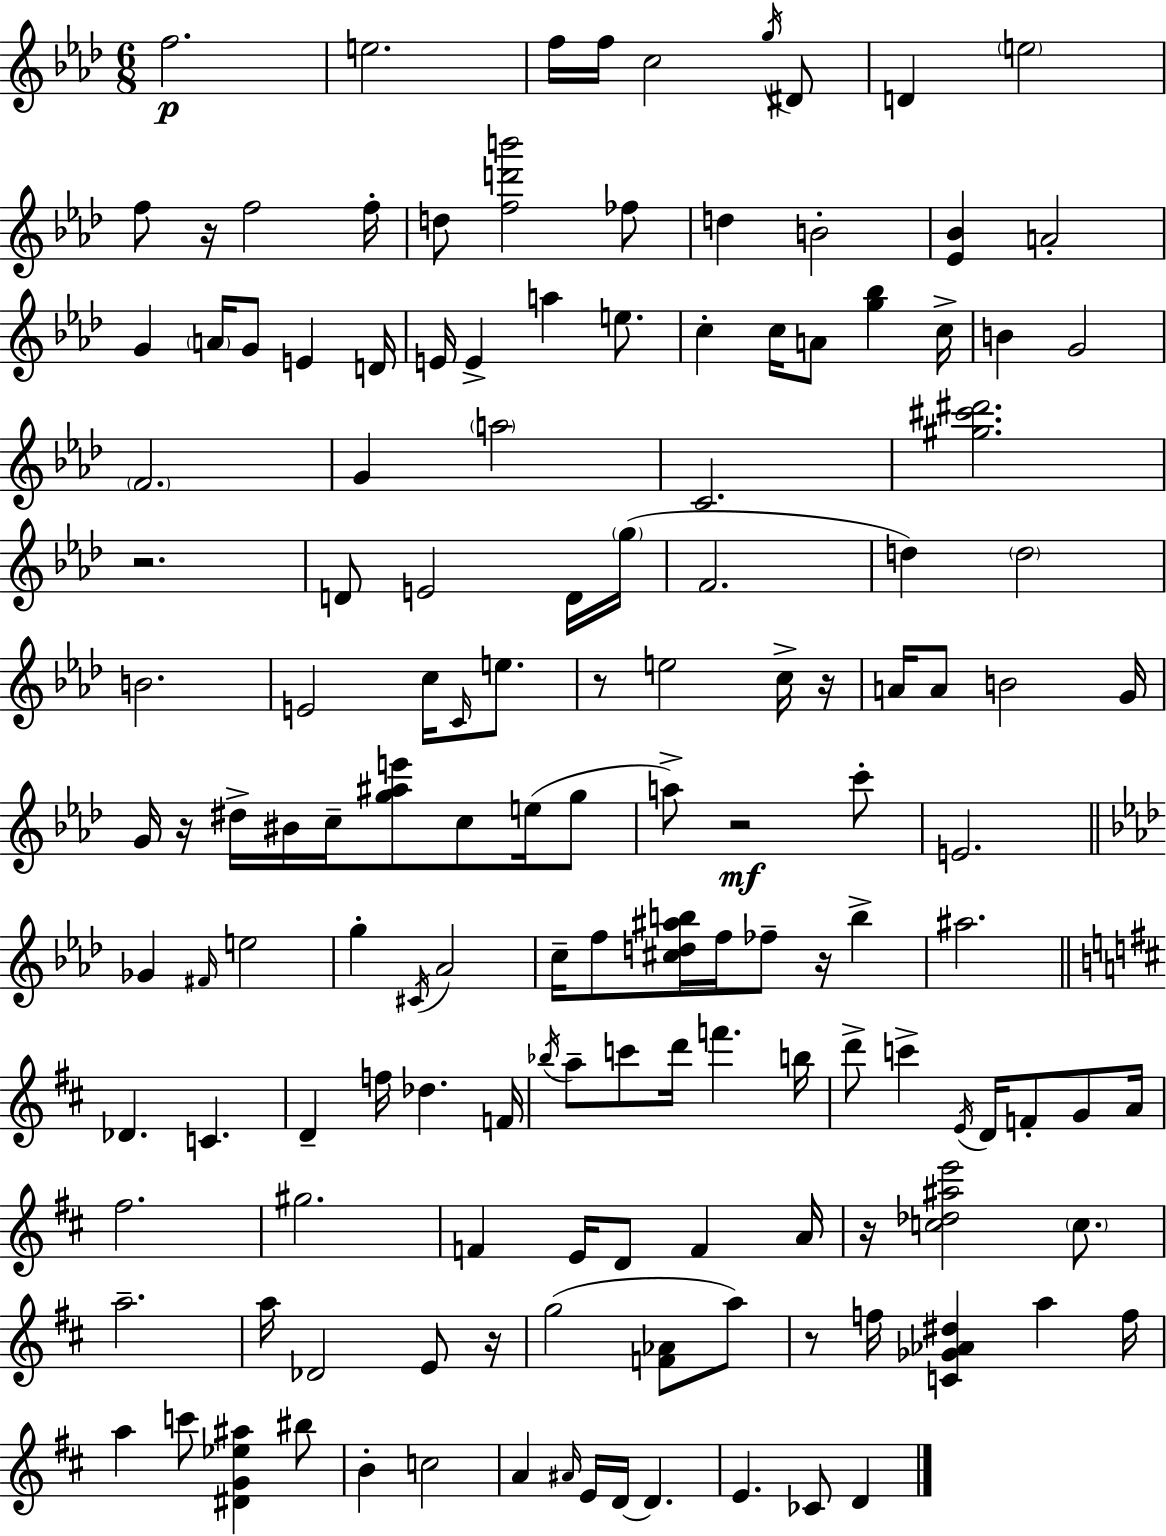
F5/h. E5/h. F5/s F5/s C5/h {G5/s} D#4/e D4/q E5/h F5/e R/s F5/h F5/s D5/e [F5,D6,B6]/h Fb5/e D5/q B4/h [Eb4,Bb4]/q A4/h G4/q A4/s G4/e E4/q D4/s E4/s E4/q A5/q E5/e. C5/q C5/s A4/e [G5,Bb5]/q C5/s B4/q G4/h F4/h. G4/q A5/h C4/h. [G#5,C#6,D#6]/h. R/h. D4/e E4/h D4/s G5/s F4/h. D5/q D5/h B4/h. E4/h C5/s {C4/s} E5/e. R/e E5/h C5/s R/s A4/s A4/e B4/h G4/s G4/s R/s D#5/s B#4/s C5/s [G5,A#5,E6]/e C5/e E5/s G5/e A5/e R/h C6/e E4/h. Gb4/q {F#4/s} E5/h G5/q {C#4/s} Ab4/h C5/s F5/e [C#5,D5,A#5,B5]/s F5/s Fb5/e R/s B5/q A#5/h. Db4/q. C4/q. D4/q F5/s Db5/q. F4/s {Bb5/s} A5/e C6/e D6/s F6/q. B5/s D6/e C6/q {E4/s} D4/s F4/e G4/e A4/s F#5/h. G#5/h. F4/q E4/s D4/e F4/q A4/s R/s [C5,Db5,A#5,E6]/h C5/e. A5/h. A5/s Db4/h E4/e R/s G5/h [F4,Ab4]/e A5/e R/e F5/s [C4,Gb4,Ab4,D#5]/q A5/q F5/s A5/q C6/e [D#4,G4,Eb5,A#5]/q B#5/e B4/q C5/h A4/q {A#4/s} E4/s D4/s D4/q. E4/q. Cb4/e D4/q